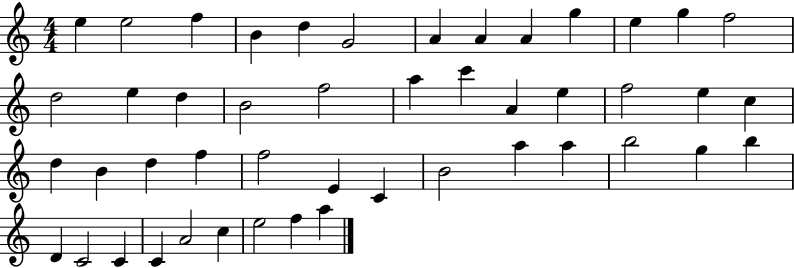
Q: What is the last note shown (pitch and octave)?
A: A5